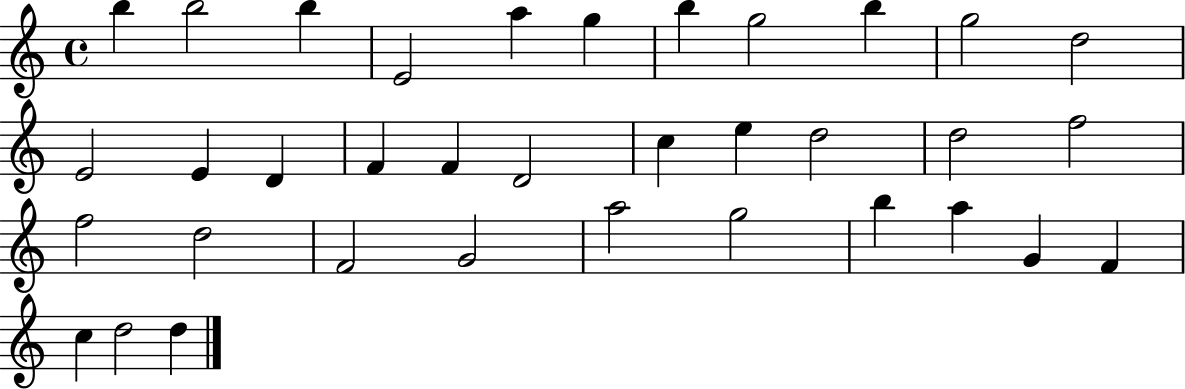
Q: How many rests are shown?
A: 0